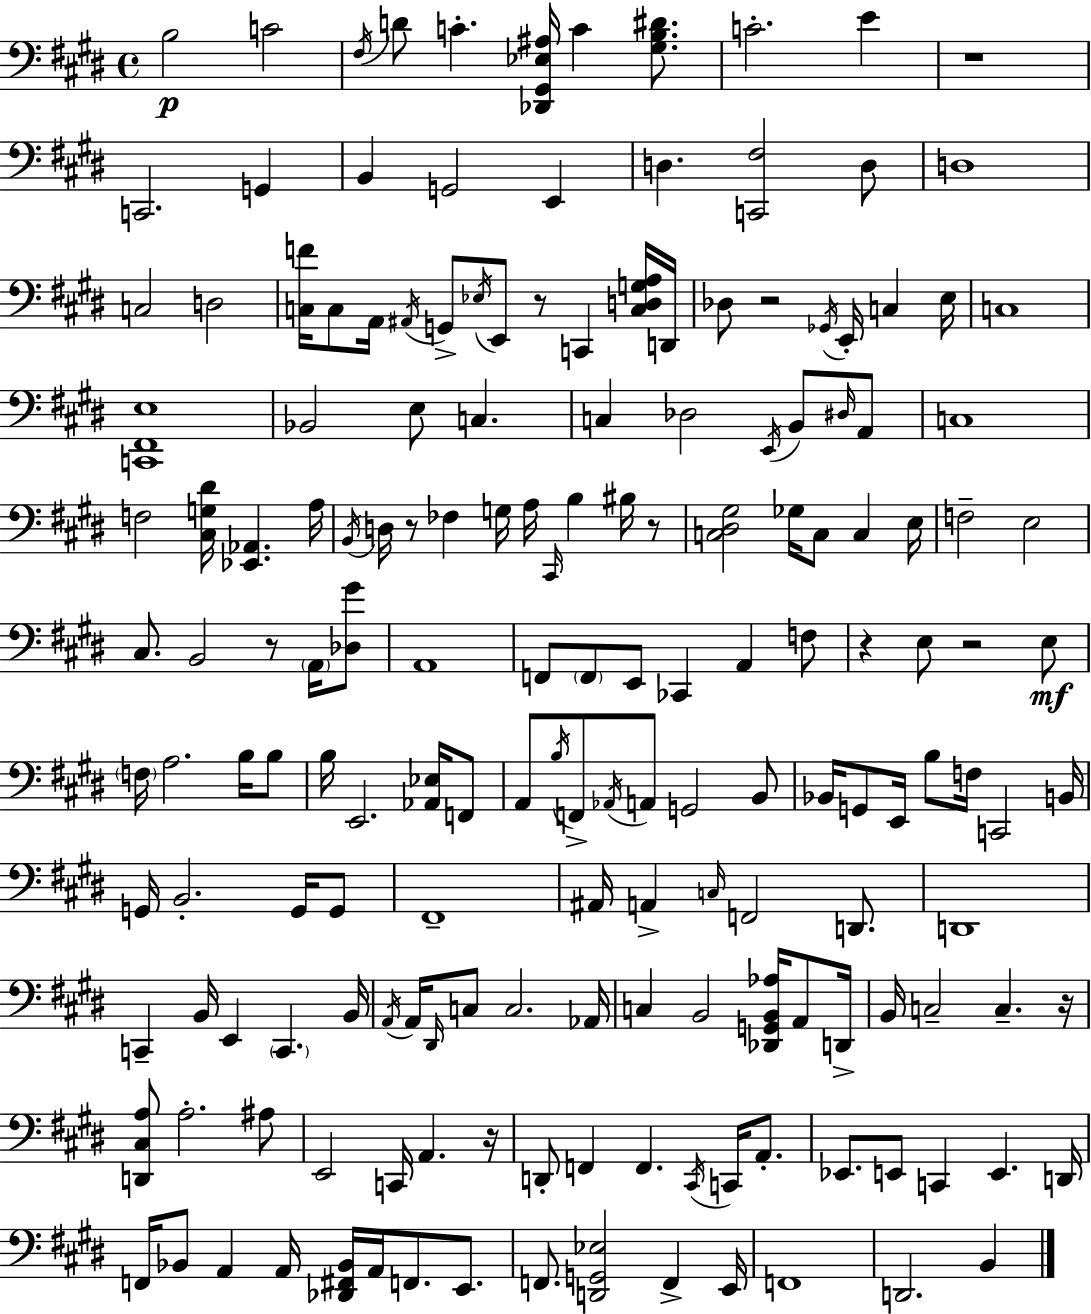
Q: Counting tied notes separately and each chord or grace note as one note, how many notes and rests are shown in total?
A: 174